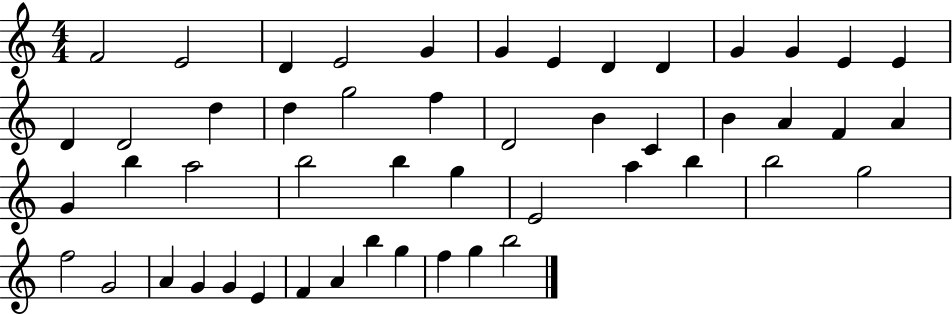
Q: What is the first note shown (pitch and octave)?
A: F4